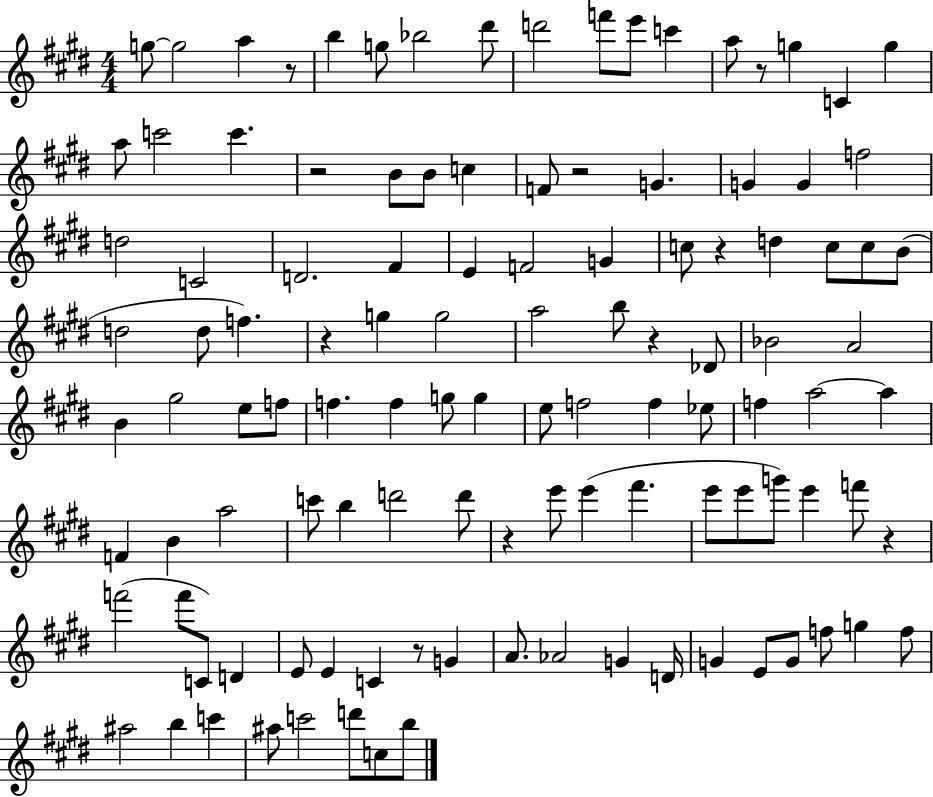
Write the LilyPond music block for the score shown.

{
  \clef treble
  \numericTimeSignature
  \time 4/4
  \key e \major
  g''8~ g''2 a''4 r8 | b''4 g''8 bes''2 dis'''8 | d'''2 f'''8 e'''8 c'''4 | a''8 r8 g''4 c'4 g''4 | \break a''8 c'''2 c'''4. | r2 b'8 b'8 c''4 | f'8 r2 g'4. | g'4 g'4 f''2 | \break d''2 c'2 | d'2. fis'4 | e'4 f'2 g'4 | c''8 r4 d''4 c''8 c''8 b'8( | \break d''2 d''8 f''4.) | r4 g''4 g''2 | a''2 b''8 r4 des'8 | bes'2 a'2 | \break b'4 gis''2 e''8 f''8 | f''4. f''4 g''8 g''4 | e''8 f''2 f''4 ees''8 | f''4 a''2~ a''4 | \break f'4 b'4 a''2 | c'''8 b''4 d'''2 d'''8 | r4 e'''8 e'''4( fis'''4. | e'''8 e'''8 g'''8) e'''4 f'''8 r4 | \break f'''2( f'''8 c'8) d'4 | e'8 e'4 c'4 r8 g'4 | a'8. aes'2 g'4 d'16 | g'4 e'8 g'8 f''8 g''4 f''8 | \break ais''2 b''4 c'''4 | ais''8 c'''2 d'''8 c''8 b''8 | \bar "|."
}